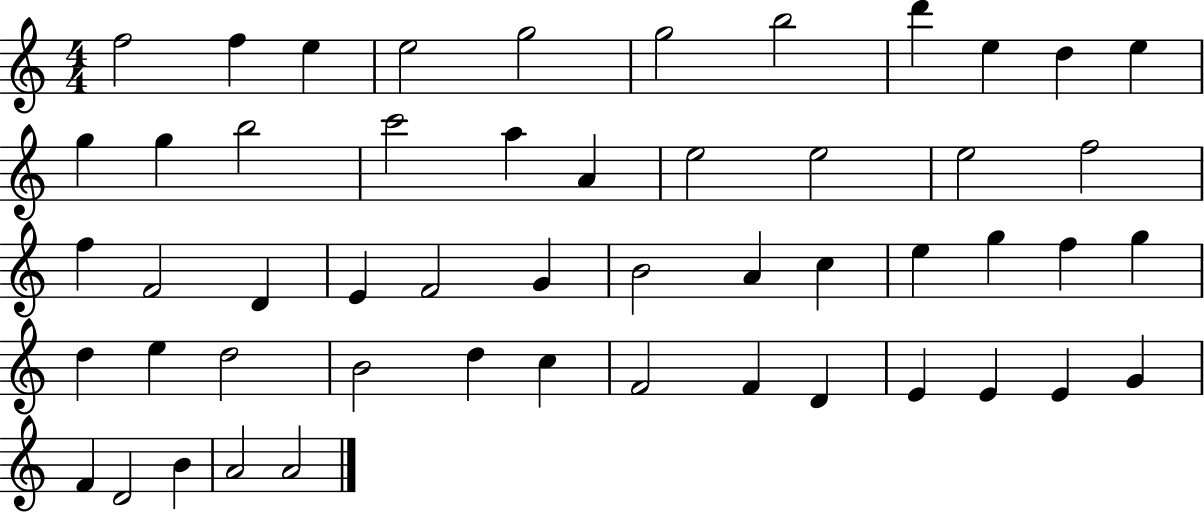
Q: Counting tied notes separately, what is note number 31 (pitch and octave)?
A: E5